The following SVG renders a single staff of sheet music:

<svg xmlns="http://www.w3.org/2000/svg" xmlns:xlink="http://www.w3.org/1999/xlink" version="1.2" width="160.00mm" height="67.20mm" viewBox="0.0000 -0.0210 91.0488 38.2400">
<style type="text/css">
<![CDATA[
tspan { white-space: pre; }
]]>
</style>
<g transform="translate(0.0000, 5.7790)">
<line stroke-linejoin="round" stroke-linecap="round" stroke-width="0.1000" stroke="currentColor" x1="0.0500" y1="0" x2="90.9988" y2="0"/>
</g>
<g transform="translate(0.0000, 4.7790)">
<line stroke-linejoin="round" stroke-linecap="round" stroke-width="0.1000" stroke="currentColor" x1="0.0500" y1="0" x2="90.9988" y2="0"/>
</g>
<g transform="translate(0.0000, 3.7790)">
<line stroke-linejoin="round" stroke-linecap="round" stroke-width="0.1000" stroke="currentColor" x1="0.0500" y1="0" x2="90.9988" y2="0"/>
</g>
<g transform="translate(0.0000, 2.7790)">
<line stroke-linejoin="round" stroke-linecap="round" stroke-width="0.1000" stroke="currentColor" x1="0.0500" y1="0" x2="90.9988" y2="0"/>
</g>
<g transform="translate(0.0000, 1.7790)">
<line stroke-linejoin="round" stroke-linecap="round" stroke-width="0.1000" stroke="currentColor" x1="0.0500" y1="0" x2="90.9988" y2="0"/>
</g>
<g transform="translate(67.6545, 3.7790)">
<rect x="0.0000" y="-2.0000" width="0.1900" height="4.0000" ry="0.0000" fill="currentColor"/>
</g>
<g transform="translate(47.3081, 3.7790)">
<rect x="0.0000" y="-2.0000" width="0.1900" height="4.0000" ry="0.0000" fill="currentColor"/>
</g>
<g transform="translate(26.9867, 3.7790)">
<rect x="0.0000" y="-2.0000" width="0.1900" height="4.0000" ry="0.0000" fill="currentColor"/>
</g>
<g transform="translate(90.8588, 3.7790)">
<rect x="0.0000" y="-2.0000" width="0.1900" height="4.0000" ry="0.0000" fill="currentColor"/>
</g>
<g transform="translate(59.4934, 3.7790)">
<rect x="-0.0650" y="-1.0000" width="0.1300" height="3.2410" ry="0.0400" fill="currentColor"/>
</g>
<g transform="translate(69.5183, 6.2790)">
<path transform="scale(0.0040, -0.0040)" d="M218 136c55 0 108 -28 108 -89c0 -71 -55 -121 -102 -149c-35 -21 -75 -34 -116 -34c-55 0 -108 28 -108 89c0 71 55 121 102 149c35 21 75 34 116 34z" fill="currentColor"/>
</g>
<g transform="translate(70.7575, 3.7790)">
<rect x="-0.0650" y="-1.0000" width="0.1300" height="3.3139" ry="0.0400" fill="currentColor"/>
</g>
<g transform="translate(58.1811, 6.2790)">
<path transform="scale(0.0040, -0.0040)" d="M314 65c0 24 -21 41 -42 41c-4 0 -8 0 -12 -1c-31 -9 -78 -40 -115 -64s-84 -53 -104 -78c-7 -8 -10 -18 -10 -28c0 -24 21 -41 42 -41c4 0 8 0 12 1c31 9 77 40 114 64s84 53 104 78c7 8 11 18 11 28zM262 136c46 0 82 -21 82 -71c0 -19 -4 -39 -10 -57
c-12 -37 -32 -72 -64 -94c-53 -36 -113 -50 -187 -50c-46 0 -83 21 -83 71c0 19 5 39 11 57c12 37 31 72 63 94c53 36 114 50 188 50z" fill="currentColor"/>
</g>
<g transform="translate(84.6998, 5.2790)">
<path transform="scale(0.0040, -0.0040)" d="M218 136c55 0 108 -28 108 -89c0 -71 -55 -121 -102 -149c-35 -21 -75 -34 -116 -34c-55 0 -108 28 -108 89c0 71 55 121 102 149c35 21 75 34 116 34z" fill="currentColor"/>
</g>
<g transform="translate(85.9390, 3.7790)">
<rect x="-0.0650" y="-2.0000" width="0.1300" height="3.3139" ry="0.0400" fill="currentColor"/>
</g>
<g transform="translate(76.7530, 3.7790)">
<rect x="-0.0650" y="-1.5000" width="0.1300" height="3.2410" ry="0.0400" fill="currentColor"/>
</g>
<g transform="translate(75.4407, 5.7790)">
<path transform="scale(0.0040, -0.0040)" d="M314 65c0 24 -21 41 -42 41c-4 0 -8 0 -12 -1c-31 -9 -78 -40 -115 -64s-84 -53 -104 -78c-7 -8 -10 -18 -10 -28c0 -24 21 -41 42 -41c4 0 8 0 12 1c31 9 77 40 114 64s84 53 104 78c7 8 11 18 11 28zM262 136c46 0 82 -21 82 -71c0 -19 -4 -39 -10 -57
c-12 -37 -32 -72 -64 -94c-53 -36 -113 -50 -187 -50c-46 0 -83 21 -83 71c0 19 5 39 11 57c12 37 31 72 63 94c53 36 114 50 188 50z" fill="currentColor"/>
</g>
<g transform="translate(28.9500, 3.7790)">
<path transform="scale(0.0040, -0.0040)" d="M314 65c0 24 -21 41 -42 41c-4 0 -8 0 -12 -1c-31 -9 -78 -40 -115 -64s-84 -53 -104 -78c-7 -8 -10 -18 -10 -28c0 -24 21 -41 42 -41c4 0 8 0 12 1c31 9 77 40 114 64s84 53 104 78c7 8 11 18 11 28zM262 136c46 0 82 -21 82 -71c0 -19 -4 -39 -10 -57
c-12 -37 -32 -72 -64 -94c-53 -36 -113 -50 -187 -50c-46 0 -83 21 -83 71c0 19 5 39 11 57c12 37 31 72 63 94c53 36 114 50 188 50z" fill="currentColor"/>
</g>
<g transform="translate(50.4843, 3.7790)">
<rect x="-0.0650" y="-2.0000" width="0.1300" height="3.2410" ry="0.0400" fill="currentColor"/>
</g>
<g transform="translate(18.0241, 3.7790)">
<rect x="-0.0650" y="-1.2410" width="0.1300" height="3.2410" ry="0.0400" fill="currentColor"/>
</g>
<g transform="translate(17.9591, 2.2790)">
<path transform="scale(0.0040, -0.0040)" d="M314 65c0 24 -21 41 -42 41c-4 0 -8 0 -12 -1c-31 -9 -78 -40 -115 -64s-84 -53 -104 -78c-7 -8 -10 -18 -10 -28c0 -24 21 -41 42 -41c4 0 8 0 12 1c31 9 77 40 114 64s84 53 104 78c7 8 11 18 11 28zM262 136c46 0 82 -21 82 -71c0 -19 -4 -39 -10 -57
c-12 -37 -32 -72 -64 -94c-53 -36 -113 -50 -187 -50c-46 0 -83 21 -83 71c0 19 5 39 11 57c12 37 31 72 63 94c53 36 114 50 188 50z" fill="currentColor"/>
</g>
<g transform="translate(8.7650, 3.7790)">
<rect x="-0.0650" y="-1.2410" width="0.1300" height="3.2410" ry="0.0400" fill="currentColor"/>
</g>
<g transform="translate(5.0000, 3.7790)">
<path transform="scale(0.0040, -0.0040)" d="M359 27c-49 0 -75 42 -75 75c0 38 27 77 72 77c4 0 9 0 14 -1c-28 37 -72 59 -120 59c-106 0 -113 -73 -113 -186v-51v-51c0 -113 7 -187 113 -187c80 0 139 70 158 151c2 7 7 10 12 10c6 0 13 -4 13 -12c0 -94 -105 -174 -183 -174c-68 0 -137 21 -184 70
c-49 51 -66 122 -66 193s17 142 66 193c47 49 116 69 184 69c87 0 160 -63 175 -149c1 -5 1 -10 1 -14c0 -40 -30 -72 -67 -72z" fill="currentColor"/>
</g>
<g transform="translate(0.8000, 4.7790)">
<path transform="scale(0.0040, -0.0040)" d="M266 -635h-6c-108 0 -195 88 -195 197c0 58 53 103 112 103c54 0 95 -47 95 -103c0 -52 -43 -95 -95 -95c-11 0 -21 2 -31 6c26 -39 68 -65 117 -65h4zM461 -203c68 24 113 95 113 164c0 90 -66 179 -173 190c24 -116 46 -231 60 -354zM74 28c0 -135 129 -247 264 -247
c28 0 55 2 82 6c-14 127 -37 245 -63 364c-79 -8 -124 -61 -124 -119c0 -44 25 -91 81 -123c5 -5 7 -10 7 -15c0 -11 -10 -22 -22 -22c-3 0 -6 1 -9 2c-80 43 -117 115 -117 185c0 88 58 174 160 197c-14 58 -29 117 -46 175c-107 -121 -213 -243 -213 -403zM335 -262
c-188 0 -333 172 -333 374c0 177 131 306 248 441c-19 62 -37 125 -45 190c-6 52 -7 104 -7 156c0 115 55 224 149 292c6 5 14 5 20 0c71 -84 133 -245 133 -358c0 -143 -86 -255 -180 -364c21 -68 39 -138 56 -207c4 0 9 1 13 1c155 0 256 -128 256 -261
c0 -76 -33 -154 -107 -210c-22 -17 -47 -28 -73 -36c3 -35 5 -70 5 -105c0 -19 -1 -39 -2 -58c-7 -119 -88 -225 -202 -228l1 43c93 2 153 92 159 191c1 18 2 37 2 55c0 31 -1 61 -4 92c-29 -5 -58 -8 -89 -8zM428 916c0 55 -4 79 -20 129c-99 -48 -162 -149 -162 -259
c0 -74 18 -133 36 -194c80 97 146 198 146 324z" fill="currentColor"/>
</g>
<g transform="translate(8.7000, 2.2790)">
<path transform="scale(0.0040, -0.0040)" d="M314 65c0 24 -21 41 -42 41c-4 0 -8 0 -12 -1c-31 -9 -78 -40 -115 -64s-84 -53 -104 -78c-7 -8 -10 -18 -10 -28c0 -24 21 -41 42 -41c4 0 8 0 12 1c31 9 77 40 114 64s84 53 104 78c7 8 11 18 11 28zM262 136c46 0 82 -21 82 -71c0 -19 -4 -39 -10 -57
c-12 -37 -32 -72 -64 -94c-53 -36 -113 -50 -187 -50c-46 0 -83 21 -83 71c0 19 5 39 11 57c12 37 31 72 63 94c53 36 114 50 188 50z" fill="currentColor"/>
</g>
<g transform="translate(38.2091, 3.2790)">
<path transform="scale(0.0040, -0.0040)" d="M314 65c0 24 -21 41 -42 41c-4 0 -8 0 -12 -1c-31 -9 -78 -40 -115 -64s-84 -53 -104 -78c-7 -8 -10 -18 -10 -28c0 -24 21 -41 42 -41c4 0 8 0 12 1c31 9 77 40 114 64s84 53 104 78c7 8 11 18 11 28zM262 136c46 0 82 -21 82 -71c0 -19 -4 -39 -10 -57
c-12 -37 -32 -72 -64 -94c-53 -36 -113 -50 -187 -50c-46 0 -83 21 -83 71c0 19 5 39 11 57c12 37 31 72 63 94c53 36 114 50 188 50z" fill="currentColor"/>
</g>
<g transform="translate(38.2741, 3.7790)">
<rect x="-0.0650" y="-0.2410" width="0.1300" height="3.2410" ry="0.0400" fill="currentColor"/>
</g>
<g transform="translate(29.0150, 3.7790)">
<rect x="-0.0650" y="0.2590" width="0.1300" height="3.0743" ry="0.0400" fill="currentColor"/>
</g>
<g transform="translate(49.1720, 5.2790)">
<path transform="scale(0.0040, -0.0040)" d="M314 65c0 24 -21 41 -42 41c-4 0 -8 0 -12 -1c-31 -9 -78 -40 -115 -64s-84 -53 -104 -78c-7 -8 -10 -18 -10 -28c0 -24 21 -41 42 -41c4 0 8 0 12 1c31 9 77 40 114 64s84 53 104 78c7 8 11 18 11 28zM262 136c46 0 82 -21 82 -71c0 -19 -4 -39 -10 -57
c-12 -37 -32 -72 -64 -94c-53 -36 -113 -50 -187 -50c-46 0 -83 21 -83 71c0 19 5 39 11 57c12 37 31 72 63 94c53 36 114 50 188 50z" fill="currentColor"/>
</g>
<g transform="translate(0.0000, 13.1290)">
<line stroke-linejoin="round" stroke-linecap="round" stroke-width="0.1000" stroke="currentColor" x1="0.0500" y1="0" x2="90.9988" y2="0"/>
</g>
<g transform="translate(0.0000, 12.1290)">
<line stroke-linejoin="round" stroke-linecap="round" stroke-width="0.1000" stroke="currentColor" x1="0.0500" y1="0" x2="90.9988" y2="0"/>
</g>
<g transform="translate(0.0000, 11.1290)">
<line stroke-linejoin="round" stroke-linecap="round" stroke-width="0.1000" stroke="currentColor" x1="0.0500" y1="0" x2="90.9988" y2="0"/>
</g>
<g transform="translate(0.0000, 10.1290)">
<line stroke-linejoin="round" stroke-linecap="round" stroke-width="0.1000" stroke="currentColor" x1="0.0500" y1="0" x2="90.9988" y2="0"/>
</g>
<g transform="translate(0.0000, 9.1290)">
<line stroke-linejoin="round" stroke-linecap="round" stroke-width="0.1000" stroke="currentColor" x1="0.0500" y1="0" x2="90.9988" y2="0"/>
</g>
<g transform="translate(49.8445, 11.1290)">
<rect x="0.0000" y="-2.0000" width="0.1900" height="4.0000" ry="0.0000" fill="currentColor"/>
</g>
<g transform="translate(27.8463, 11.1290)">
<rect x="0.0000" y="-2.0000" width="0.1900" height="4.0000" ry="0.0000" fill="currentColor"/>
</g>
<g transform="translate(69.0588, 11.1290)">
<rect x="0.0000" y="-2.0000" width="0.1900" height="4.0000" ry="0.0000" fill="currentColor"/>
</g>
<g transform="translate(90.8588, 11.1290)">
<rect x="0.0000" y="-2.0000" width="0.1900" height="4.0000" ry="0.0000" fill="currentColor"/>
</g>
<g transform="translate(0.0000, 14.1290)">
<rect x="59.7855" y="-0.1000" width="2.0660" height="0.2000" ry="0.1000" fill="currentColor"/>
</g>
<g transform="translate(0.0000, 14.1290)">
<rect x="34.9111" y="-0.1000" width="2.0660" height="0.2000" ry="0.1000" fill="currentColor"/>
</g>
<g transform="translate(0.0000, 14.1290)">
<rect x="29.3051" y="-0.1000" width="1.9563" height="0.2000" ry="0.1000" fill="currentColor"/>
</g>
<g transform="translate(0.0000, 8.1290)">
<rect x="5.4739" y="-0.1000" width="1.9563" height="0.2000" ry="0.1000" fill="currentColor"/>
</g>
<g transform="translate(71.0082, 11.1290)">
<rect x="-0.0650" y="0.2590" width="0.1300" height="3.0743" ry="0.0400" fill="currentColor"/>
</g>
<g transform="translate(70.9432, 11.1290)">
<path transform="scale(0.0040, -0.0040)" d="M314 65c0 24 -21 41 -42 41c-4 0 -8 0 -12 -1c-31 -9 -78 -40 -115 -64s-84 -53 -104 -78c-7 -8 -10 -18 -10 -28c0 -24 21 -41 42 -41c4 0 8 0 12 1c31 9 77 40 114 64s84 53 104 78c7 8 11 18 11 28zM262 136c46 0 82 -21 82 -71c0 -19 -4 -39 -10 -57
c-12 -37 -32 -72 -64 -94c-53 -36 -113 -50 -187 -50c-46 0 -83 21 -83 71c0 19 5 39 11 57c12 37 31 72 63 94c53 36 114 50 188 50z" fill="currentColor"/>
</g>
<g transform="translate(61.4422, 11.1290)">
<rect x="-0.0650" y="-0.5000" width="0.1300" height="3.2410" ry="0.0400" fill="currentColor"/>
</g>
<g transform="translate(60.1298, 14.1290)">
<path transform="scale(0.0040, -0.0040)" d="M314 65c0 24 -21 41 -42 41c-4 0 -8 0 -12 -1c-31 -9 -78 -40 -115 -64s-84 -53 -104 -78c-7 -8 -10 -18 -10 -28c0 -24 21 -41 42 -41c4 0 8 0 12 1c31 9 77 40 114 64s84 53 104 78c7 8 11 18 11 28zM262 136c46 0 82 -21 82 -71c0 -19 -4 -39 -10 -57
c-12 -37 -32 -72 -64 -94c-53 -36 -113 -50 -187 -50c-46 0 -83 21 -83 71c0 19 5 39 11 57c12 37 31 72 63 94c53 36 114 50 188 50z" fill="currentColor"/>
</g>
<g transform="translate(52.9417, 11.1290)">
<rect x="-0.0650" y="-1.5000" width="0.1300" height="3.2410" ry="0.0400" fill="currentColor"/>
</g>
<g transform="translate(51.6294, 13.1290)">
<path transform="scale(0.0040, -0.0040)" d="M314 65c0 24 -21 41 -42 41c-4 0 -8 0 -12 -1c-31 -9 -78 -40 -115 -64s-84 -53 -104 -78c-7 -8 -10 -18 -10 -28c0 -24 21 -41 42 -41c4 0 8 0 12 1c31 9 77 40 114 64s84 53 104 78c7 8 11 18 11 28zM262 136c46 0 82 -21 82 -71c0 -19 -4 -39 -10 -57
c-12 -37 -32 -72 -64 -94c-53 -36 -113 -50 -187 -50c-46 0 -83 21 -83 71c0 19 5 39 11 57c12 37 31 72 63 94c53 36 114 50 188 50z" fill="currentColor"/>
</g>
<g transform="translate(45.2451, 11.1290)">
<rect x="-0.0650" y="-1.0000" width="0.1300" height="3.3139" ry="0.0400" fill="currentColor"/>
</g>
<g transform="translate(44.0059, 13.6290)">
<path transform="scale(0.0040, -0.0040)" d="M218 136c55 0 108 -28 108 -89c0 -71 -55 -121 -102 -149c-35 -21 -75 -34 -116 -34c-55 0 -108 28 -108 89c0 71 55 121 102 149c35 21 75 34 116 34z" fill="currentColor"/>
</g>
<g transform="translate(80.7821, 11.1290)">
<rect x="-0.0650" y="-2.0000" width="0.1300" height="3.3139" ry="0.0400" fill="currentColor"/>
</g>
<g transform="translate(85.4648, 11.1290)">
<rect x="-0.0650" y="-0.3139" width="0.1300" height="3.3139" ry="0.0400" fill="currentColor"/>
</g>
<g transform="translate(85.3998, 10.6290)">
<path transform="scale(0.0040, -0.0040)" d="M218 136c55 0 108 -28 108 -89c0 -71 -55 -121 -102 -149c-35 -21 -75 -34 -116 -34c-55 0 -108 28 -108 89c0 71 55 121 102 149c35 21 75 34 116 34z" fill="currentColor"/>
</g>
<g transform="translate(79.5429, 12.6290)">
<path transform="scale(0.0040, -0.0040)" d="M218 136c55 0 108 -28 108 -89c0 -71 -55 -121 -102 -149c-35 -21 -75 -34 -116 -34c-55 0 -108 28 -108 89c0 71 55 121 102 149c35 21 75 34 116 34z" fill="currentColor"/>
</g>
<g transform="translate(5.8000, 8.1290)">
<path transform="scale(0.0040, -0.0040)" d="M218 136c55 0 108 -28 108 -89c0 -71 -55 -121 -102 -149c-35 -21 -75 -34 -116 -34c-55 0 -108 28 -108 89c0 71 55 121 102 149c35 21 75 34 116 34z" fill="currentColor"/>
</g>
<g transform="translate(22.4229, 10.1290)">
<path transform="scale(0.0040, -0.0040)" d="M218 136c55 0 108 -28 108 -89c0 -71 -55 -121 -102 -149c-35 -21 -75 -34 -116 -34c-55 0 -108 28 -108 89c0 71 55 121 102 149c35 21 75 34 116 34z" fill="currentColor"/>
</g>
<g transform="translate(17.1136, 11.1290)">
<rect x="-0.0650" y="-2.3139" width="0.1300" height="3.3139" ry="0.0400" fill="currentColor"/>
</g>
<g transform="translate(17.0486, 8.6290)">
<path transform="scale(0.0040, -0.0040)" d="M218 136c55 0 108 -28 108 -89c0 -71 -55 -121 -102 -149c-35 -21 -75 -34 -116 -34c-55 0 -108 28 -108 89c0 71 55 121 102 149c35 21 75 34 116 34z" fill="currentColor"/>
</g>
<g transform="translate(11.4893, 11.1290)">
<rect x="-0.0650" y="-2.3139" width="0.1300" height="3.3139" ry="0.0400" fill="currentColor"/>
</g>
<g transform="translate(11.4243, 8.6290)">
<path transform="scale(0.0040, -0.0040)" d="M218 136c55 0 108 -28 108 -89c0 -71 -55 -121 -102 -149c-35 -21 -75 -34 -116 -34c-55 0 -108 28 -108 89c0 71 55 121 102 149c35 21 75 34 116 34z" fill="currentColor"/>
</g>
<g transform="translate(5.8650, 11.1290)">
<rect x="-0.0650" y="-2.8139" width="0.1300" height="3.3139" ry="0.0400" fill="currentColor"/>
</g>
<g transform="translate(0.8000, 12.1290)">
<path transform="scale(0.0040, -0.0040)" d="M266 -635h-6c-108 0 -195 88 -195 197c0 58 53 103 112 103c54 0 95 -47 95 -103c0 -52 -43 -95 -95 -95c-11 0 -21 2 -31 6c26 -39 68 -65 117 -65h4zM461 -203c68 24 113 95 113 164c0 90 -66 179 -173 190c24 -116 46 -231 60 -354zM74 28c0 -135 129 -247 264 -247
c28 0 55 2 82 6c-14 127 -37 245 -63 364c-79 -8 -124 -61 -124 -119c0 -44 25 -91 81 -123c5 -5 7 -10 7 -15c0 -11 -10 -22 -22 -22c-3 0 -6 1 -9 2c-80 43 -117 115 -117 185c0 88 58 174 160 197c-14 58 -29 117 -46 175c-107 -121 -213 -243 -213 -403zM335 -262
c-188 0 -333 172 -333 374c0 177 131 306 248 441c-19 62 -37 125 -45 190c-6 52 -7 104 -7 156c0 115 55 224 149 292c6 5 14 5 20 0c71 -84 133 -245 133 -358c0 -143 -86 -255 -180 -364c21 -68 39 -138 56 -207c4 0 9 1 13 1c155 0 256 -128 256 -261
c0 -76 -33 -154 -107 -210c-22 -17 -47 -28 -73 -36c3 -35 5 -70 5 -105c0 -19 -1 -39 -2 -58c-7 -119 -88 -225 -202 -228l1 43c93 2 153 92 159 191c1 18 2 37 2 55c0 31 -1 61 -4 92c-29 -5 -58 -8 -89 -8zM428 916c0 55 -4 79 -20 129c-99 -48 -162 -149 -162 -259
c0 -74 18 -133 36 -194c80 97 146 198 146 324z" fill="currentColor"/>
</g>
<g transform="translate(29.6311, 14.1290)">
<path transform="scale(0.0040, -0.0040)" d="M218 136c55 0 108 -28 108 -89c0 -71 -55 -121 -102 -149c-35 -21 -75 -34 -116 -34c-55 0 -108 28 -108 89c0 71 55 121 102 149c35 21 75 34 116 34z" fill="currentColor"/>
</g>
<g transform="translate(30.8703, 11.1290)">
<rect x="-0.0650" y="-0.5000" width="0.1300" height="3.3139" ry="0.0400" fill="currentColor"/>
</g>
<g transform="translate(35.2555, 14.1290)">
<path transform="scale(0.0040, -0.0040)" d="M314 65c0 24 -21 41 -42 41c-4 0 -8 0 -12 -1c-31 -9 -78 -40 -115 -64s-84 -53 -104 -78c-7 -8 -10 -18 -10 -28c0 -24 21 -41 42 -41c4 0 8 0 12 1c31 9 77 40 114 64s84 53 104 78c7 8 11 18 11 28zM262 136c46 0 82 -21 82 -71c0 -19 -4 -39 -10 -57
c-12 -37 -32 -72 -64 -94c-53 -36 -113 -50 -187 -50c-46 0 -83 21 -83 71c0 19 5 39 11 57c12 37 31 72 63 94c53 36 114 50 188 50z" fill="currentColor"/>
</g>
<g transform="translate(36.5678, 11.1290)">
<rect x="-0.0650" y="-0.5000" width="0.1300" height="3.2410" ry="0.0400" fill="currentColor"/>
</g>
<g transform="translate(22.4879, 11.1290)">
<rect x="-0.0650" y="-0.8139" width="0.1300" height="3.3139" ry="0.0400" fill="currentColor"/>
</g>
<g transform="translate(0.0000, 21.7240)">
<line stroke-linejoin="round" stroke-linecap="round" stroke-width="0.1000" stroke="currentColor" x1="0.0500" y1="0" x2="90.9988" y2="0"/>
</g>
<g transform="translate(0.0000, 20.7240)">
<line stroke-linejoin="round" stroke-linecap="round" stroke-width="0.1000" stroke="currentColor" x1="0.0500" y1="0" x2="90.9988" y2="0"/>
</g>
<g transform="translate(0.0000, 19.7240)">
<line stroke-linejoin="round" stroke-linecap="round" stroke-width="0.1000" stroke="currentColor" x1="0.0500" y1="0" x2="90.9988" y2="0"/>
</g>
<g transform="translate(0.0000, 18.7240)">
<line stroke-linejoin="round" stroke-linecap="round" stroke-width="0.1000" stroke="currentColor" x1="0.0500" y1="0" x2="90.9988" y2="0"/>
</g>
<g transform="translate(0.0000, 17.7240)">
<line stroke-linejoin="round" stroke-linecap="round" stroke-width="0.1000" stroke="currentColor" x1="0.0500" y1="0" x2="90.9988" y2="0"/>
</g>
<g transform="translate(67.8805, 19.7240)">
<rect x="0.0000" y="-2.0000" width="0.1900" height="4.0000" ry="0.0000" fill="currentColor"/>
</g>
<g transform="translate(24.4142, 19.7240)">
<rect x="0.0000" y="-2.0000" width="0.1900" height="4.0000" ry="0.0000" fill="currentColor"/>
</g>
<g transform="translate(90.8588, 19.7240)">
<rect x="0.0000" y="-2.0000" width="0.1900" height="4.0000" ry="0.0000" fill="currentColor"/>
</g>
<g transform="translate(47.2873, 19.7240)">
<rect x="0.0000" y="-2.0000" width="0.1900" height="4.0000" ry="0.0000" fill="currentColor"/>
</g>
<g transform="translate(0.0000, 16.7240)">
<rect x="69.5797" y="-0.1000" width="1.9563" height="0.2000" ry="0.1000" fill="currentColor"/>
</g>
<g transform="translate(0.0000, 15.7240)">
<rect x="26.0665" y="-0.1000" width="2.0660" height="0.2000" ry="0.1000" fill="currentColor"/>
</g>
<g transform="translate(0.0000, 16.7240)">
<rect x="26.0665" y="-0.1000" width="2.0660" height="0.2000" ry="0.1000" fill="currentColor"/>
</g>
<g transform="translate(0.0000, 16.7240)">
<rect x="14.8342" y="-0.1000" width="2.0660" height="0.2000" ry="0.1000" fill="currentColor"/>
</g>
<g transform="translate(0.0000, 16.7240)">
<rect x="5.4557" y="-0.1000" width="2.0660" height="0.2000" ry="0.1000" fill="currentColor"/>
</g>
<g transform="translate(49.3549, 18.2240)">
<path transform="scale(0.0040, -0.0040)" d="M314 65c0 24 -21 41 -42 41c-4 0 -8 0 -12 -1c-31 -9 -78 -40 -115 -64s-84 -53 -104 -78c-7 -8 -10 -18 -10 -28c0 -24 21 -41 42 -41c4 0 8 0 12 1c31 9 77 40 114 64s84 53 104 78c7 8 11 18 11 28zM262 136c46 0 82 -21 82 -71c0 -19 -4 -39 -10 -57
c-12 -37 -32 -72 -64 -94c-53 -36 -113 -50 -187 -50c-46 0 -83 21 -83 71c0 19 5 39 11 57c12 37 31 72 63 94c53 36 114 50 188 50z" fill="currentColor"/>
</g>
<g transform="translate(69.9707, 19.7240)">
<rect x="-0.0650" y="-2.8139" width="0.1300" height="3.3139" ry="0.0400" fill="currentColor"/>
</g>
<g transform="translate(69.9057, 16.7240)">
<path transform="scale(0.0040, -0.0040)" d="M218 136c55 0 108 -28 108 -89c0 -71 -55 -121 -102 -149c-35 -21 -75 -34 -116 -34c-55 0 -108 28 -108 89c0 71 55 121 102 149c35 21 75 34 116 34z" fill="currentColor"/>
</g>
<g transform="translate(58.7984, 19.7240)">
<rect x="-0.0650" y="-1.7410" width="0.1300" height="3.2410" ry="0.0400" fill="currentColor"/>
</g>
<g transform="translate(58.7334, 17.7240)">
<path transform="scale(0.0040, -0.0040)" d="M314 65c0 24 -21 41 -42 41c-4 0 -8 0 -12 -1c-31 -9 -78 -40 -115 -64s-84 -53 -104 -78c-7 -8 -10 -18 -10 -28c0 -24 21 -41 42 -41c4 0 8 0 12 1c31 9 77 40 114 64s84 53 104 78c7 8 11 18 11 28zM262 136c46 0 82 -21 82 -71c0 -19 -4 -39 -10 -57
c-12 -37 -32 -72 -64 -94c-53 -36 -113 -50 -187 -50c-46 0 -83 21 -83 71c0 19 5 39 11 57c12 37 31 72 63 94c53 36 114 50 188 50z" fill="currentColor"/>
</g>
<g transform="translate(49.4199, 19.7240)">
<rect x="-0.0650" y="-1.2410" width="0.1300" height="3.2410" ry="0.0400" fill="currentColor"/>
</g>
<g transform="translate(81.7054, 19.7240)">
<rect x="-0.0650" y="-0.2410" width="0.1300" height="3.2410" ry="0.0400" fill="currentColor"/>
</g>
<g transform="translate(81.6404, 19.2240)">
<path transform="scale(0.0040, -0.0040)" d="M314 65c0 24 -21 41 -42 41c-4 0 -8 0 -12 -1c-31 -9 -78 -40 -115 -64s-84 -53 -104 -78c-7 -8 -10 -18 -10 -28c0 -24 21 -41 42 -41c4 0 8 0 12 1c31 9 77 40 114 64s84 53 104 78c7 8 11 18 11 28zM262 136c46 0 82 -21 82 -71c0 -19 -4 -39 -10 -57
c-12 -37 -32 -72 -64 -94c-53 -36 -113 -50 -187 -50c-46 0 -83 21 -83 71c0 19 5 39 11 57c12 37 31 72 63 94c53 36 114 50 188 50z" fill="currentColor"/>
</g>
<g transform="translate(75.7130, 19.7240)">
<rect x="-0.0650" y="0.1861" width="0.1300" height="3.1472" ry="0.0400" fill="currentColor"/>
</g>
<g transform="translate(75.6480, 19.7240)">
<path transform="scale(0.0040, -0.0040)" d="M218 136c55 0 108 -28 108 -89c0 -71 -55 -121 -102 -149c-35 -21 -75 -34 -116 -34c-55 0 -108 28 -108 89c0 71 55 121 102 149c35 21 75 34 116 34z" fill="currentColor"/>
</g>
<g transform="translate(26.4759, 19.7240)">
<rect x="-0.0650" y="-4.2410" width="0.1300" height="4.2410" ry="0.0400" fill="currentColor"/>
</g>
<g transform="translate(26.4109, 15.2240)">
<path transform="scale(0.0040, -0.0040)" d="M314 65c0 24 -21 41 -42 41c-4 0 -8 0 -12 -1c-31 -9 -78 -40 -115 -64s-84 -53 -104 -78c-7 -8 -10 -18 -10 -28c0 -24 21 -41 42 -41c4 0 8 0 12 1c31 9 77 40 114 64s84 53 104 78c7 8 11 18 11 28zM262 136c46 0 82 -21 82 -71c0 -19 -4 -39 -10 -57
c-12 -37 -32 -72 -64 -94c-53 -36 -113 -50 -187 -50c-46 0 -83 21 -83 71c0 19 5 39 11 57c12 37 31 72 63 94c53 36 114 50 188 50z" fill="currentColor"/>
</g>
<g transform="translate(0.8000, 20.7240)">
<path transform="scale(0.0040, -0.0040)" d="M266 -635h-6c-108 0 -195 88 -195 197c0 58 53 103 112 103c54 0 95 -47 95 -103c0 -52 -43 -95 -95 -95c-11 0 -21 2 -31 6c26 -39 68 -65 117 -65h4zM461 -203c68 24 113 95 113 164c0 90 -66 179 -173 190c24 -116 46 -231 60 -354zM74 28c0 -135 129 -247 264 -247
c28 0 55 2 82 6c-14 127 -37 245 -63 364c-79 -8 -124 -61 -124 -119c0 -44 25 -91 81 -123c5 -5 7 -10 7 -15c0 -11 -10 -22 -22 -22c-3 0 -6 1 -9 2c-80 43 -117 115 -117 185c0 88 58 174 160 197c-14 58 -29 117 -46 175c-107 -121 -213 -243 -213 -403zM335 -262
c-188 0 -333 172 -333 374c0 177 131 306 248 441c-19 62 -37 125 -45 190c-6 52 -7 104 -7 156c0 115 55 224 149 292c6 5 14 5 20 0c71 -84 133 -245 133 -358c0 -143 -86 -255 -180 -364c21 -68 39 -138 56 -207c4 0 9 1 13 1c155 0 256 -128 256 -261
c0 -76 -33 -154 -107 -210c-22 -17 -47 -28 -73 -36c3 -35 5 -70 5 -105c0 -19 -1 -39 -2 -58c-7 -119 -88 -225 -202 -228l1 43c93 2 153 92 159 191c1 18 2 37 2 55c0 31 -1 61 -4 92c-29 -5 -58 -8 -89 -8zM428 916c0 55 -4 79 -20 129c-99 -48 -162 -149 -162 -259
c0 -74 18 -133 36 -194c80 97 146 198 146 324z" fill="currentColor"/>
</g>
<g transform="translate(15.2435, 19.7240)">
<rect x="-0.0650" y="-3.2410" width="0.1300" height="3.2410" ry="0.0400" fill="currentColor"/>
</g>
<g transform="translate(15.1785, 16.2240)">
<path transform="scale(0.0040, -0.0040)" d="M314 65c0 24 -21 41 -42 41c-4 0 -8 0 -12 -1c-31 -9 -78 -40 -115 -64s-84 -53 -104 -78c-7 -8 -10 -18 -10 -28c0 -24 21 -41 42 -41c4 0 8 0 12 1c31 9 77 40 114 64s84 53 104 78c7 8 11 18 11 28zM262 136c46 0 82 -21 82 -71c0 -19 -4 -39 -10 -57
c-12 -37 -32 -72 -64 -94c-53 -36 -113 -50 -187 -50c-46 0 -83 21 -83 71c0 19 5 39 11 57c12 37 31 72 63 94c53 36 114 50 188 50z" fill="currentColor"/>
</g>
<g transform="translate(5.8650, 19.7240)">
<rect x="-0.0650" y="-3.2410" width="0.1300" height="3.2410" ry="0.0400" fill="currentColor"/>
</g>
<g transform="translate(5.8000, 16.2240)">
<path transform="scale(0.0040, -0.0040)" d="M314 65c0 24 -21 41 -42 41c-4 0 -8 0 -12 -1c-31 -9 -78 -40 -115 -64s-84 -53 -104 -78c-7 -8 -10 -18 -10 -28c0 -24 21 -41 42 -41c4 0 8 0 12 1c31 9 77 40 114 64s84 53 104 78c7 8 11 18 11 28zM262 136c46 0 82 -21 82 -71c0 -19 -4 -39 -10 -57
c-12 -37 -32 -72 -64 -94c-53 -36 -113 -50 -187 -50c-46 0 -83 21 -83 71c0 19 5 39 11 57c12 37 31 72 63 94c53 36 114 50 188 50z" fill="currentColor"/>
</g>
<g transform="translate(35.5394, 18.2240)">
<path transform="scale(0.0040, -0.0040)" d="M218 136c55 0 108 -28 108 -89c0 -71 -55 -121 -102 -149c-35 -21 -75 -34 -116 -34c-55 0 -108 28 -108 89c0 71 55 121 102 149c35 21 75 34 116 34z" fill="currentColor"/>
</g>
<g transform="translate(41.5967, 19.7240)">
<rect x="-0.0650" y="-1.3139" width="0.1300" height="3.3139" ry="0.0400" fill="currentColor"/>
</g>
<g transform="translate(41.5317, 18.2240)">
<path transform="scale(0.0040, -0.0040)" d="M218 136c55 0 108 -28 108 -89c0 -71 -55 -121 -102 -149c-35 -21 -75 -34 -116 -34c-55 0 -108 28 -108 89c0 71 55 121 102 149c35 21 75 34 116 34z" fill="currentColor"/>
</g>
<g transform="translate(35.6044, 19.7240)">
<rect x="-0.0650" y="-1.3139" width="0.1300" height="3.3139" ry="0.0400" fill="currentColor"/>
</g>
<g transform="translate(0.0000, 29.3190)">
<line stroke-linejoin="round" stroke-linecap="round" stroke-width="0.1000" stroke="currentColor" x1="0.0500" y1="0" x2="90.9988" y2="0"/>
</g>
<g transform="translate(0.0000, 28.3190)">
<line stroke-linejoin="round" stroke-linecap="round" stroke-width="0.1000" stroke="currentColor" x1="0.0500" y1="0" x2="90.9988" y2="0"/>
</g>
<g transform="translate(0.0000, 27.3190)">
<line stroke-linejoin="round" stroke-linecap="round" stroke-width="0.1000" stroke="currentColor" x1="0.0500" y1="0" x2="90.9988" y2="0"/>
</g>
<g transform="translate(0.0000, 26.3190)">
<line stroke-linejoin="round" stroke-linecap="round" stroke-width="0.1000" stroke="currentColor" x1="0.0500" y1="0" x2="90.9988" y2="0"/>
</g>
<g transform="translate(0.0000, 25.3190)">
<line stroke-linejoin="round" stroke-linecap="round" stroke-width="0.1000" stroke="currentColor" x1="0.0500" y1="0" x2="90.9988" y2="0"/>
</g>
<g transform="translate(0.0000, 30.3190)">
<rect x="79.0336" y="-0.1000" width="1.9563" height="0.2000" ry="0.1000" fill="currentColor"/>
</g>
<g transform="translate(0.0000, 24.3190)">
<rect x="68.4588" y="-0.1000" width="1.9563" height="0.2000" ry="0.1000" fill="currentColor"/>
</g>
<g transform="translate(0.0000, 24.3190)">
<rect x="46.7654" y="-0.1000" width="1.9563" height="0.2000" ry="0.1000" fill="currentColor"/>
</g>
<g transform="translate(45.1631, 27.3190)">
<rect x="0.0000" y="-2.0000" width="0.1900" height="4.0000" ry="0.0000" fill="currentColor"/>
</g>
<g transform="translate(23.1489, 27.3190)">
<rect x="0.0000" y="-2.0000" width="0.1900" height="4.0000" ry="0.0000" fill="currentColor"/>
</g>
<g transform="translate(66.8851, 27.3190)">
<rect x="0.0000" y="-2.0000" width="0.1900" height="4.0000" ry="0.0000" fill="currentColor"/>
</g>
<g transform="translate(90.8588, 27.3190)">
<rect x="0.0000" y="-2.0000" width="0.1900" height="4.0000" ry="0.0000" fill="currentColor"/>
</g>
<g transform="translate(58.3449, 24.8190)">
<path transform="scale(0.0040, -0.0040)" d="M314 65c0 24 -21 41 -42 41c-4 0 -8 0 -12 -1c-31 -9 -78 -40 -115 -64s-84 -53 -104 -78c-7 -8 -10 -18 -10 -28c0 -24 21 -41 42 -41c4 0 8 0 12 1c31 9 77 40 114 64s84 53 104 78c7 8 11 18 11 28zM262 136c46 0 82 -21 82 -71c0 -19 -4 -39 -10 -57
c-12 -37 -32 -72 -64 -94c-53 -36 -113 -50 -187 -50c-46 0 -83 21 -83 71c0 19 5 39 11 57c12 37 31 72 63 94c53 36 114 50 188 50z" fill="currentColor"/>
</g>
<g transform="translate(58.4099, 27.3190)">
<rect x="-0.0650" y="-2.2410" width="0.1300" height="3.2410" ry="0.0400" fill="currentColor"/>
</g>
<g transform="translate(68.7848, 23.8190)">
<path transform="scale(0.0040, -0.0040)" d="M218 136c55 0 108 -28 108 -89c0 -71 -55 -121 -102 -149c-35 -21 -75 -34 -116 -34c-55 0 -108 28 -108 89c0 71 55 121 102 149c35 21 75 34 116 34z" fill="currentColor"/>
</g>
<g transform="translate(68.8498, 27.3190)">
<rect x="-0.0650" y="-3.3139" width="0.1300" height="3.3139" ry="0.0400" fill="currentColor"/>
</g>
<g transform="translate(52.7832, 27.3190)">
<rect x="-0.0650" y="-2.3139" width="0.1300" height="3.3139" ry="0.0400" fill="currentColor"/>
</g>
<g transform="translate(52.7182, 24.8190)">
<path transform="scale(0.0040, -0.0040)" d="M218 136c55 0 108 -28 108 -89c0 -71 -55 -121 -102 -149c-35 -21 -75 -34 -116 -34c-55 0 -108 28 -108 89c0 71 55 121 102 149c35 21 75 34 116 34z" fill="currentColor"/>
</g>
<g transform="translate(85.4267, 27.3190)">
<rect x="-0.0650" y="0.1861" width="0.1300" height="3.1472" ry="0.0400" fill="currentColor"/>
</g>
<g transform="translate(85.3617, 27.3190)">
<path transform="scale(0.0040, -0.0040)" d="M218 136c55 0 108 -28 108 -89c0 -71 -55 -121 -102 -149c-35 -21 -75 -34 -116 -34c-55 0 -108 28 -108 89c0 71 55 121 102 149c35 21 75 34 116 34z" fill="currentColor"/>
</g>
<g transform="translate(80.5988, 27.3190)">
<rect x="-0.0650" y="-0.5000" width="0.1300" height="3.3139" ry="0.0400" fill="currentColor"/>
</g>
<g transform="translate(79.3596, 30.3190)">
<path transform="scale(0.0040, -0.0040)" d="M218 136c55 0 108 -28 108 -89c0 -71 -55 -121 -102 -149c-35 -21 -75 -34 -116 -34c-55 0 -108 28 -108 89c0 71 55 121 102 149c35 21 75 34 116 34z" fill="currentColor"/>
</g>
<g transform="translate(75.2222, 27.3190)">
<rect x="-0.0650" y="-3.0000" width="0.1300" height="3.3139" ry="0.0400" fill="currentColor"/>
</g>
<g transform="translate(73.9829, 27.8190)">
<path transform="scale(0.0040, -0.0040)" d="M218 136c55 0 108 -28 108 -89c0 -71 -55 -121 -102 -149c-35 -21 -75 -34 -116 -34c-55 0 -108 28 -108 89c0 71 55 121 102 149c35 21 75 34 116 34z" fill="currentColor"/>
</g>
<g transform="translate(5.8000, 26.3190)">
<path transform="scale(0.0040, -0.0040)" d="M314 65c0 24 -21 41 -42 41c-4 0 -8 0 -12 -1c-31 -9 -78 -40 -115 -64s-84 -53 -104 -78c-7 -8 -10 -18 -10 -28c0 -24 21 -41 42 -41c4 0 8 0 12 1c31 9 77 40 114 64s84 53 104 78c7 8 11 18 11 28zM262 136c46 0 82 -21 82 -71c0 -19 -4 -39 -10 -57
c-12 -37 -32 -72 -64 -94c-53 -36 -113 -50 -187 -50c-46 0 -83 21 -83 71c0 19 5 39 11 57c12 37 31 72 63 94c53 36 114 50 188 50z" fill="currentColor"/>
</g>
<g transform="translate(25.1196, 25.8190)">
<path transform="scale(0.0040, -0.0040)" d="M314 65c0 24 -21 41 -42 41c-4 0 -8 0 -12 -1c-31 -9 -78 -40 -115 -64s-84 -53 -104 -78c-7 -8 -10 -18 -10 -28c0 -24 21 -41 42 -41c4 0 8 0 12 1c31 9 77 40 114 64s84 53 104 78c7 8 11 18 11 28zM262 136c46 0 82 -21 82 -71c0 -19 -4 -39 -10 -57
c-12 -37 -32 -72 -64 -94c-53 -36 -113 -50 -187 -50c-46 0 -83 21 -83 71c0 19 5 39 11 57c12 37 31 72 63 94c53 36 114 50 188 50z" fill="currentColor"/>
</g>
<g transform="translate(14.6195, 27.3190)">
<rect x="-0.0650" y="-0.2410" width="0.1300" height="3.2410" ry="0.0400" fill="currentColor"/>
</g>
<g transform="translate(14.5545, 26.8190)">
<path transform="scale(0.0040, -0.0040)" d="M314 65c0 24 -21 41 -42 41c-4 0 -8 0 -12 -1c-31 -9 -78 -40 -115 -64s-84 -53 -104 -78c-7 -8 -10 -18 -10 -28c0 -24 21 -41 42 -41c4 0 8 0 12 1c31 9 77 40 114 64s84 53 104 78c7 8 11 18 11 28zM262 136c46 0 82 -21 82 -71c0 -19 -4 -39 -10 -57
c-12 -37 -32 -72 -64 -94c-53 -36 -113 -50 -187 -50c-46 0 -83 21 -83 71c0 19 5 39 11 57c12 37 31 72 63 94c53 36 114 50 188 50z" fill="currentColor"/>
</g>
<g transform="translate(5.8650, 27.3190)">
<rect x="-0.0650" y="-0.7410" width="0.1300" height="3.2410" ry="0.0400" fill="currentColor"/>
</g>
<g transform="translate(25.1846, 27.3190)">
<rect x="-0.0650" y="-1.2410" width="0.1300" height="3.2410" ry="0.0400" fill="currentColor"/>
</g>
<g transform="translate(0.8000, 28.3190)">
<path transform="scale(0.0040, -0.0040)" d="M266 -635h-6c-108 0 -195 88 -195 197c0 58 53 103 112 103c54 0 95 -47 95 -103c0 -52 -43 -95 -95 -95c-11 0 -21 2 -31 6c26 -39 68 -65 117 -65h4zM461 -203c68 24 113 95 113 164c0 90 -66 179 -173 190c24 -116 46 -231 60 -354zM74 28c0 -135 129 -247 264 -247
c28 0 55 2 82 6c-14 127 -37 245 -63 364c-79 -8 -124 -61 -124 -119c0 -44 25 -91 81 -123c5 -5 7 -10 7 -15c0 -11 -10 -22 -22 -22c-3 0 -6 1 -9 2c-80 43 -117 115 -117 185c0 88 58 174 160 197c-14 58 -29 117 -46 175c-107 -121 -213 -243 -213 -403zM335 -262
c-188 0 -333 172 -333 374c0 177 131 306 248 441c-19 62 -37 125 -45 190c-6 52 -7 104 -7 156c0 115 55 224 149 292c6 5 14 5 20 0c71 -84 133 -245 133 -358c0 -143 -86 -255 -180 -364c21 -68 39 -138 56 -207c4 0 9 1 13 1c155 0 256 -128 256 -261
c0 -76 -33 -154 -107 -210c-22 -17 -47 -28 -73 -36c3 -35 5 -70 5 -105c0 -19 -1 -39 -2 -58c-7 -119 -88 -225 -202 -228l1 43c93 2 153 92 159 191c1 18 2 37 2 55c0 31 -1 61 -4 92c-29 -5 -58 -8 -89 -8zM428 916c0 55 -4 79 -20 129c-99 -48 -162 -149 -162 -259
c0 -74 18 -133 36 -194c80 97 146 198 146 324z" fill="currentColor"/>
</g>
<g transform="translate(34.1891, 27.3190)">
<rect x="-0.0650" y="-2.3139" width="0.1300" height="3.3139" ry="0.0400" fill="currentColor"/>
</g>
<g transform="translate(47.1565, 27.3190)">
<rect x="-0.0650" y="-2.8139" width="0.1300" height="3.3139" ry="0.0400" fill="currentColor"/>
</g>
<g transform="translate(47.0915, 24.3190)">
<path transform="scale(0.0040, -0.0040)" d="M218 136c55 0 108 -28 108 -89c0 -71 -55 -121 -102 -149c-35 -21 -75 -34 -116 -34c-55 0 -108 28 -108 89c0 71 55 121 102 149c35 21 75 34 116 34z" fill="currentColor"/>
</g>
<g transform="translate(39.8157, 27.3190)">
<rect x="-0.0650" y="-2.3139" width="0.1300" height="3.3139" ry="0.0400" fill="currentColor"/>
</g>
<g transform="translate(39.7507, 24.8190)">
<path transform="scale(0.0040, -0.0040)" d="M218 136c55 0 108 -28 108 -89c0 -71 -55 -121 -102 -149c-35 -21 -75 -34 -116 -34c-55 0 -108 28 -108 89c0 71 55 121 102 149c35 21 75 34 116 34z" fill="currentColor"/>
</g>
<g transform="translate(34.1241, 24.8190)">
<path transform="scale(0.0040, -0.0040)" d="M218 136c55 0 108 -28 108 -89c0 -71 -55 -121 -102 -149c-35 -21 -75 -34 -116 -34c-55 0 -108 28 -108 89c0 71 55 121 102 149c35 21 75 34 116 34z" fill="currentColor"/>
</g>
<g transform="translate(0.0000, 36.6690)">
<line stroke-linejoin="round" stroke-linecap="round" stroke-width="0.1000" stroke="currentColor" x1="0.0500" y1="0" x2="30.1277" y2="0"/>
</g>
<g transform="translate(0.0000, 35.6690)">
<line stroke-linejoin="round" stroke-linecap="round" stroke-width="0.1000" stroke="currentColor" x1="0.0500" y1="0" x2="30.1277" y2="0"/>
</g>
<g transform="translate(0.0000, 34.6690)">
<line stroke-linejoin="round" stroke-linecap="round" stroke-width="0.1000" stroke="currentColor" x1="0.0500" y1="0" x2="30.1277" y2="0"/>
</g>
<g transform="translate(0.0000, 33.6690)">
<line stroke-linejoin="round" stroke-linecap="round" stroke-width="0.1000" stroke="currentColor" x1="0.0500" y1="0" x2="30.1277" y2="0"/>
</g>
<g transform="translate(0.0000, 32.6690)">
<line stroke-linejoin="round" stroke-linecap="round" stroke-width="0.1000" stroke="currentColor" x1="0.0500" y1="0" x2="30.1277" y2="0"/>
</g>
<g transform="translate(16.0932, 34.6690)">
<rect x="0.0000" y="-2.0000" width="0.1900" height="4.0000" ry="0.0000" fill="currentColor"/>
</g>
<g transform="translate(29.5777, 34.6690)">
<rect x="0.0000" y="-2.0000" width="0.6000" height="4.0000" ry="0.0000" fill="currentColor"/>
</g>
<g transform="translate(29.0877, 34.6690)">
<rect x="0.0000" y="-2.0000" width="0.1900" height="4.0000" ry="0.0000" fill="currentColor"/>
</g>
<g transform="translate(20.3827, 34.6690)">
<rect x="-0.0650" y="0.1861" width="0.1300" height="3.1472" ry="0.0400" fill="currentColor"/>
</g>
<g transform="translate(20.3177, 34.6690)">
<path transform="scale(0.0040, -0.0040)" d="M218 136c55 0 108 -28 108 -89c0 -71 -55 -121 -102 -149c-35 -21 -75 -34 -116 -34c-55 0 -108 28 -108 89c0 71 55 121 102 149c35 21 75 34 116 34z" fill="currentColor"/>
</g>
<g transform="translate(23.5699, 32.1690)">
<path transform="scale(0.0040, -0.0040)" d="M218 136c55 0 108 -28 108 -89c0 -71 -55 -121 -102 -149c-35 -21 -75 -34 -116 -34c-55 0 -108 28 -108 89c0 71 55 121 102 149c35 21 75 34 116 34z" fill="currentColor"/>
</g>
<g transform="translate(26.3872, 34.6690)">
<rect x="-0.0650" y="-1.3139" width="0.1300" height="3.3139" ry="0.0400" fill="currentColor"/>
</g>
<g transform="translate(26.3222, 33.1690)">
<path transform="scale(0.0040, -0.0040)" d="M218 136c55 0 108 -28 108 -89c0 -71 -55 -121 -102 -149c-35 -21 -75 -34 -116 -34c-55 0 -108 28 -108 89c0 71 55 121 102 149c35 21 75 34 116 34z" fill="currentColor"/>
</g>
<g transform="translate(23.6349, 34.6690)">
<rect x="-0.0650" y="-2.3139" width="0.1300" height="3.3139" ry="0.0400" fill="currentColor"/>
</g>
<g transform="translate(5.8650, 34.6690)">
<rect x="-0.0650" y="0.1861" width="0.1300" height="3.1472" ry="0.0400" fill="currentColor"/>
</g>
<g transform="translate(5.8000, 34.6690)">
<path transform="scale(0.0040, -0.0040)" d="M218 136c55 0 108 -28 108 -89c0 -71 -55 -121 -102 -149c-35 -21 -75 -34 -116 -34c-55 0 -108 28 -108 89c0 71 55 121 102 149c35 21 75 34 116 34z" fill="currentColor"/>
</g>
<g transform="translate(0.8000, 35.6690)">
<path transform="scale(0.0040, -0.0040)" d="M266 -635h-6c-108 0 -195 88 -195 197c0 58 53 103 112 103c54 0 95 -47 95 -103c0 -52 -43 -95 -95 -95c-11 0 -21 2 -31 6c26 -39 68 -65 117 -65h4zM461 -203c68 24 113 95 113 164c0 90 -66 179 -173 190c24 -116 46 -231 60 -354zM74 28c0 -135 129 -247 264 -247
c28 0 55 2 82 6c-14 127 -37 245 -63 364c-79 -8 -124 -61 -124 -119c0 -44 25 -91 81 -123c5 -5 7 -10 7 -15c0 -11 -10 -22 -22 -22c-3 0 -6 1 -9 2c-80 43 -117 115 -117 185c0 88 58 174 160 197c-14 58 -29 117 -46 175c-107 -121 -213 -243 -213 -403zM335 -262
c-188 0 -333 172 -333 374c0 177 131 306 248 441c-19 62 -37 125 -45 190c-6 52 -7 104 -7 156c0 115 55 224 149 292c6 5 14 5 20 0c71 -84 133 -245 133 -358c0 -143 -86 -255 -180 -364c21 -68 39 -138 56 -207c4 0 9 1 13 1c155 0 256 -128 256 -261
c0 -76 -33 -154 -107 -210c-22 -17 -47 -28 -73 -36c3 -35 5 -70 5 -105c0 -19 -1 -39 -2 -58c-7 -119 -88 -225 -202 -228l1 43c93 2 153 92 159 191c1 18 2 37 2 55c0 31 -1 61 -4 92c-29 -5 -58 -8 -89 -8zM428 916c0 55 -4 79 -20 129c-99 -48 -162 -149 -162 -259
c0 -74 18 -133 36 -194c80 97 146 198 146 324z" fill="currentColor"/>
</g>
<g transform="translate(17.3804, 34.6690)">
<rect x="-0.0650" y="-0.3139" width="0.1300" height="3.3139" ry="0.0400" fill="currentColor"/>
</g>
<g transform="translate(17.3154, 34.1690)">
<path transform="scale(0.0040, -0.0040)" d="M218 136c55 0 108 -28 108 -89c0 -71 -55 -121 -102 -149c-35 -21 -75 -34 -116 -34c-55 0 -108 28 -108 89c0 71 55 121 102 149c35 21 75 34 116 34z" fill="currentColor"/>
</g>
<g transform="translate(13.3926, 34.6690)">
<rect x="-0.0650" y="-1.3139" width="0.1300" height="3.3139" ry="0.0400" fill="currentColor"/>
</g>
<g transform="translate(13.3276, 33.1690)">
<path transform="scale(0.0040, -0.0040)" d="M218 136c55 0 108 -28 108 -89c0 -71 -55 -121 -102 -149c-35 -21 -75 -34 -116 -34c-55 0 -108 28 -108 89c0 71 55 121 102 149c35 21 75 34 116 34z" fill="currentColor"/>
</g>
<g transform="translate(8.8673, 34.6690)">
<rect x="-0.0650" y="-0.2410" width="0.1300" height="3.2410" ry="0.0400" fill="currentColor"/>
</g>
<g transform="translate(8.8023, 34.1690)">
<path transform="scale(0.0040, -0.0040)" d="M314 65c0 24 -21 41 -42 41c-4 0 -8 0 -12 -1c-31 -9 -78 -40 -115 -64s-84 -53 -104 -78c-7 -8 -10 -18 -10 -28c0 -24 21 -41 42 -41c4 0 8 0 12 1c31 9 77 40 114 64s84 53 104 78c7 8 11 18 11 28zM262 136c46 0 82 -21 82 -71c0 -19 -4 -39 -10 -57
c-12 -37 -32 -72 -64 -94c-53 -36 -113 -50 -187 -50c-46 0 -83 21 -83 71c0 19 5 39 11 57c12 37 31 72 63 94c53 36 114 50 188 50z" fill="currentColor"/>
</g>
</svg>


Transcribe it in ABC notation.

X:1
T:
M:C
L:1/8
K:C
e4 e4 | B4 c4 | F4 D4 | D2 E4 F2 |
a2 g2 g2 d2 | C2 C4 D2 | E4 C4 | B4 F2 c2 |
b4 b4 | d'4 e2 e2 | e4 f4 | a2 B2 c4 |
d4 c4 | e4 g2 g2 | a2 g2 g4 | b2 A2 C2 B2 |
B2 c4 e2 | c2 B2 g2 e2 |]